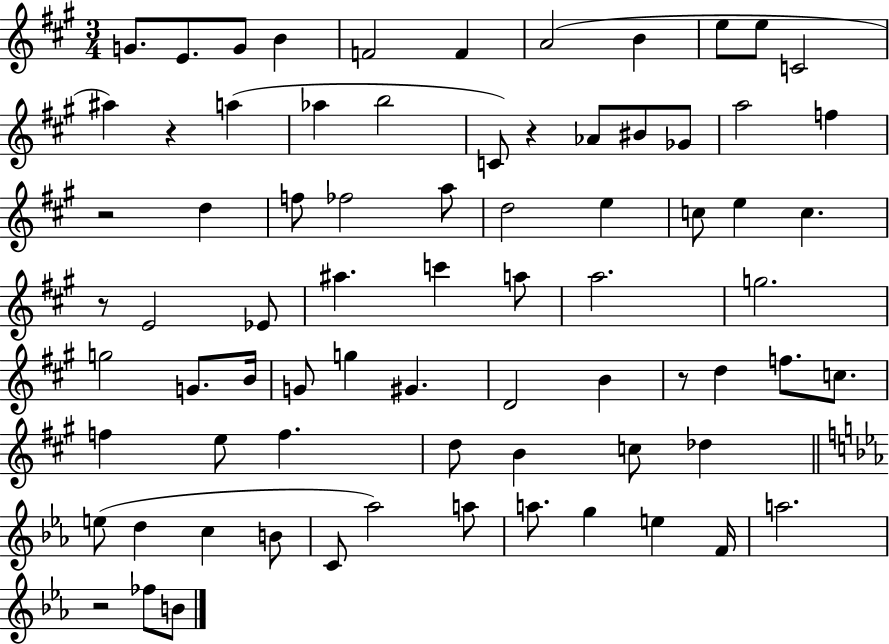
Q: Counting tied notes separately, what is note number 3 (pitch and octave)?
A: G4